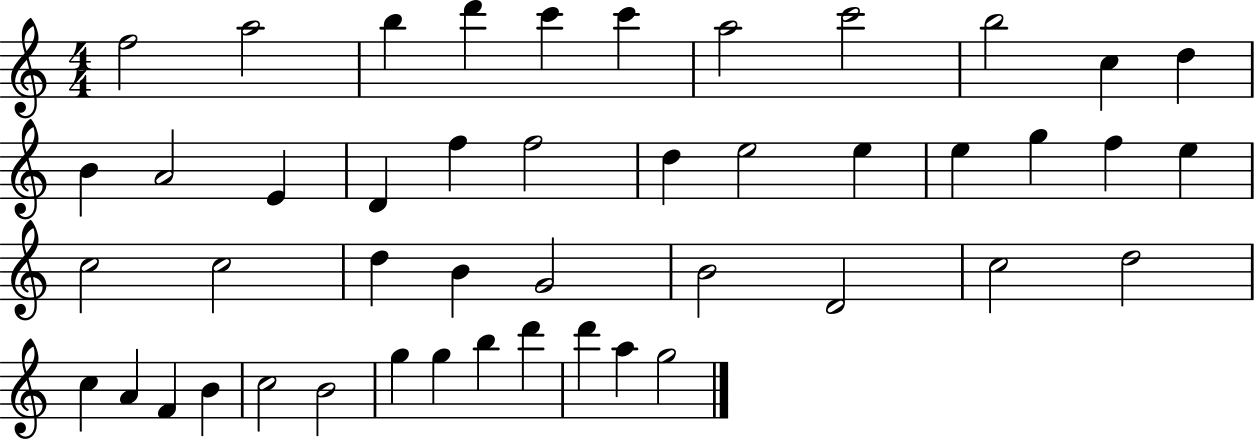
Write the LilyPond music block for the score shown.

{
  \clef treble
  \numericTimeSignature
  \time 4/4
  \key c \major
  f''2 a''2 | b''4 d'''4 c'''4 c'''4 | a''2 c'''2 | b''2 c''4 d''4 | \break b'4 a'2 e'4 | d'4 f''4 f''2 | d''4 e''2 e''4 | e''4 g''4 f''4 e''4 | \break c''2 c''2 | d''4 b'4 g'2 | b'2 d'2 | c''2 d''2 | \break c''4 a'4 f'4 b'4 | c''2 b'2 | g''4 g''4 b''4 d'''4 | d'''4 a''4 g''2 | \break \bar "|."
}